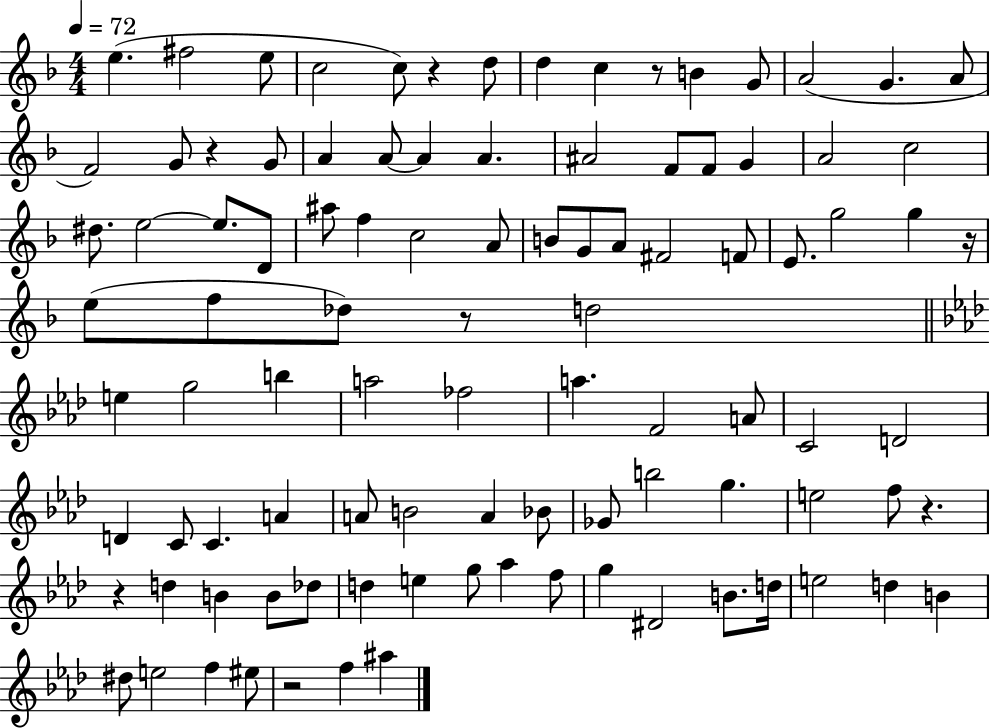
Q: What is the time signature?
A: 4/4